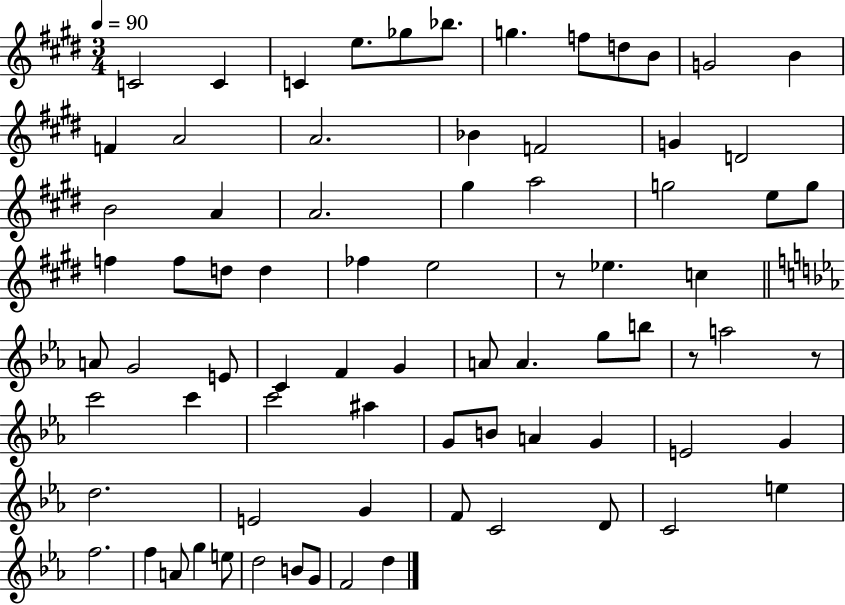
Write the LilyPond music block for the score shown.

{
  \clef treble
  \numericTimeSignature
  \time 3/4
  \key e \major
  \tempo 4 = 90
  c'2 c'4 | c'4 e''8. ges''8 bes''8. | g''4. f''8 d''8 b'8 | g'2 b'4 | \break f'4 a'2 | a'2. | bes'4 f'2 | g'4 d'2 | \break b'2 a'4 | a'2. | gis''4 a''2 | g''2 e''8 g''8 | \break f''4 f''8 d''8 d''4 | fes''4 e''2 | r8 ees''4. c''4 | \bar "||" \break \key ees \major a'8 g'2 e'8 | c'4 f'4 g'4 | a'8 a'4. g''8 b''8 | r8 a''2 r8 | \break c'''2 c'''4 | c'''2 ais''4 | g'8 b'8 a'4 g'4 | e'2 g'4 | \break d''2. | e'2 g'4 | f'8 c'2 d'8 | c'2 e''4 | \break f''2. | f''4 a'8 g''4 e''8 | d''2 b'8 g'8 | f'2 d''4 | \break \bar "|."
}